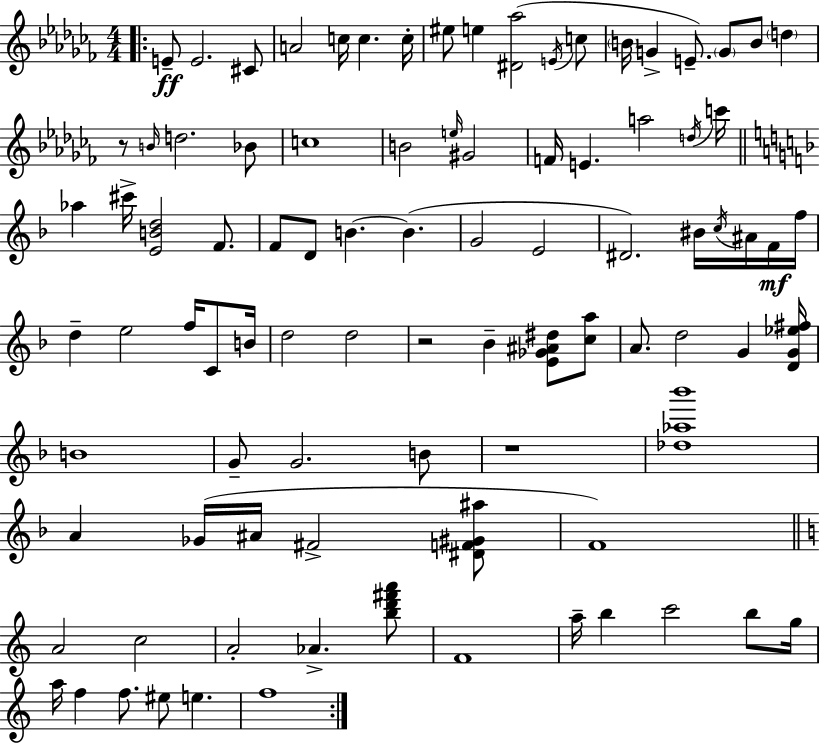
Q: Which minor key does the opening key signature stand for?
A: Ab minor